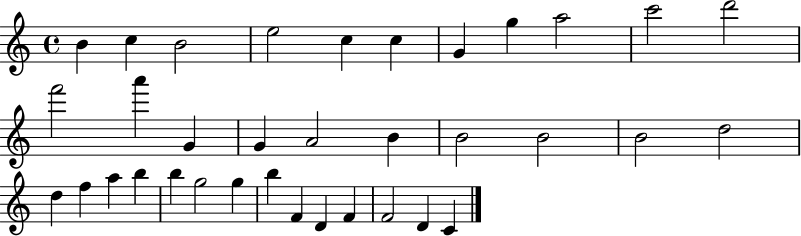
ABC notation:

X:1
T:
M:C
L:1/8
K:C
B2 c2 B4 | e4 c2 c2 | G2 g2 a4 | c'4 d'4 |
f'4 a'2 G2 | G2 A4 B2 | B4 B4 | B4 d4 |
d2 f2 a2 b2 | b2 g4 g2 | b2 F2 D2 F2 | F4 D2 C2 |]